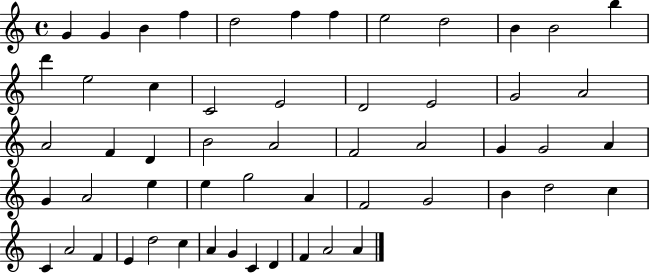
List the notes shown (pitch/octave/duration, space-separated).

G4/q G4/q B4/q F5/q D5/h F5/q F5/q E5/h D5/h B4/q B4/h B5/q D6/q E5/h C5/q C4/h E4/h D4/h E4/h G4/h A4/h A4/h F4/q D4/q B4/h A4/h F4/h A4/h G4/q G4/h A4/q G4/q A4/h E5/q E5/q G5/h A4/q F4/h G4/h B4/q D5/h C5/q C4/q A4/h F4/q E4/q D5/h C5/q A4/q G4/q C4/q D4/q F4/q A4/h A4/q